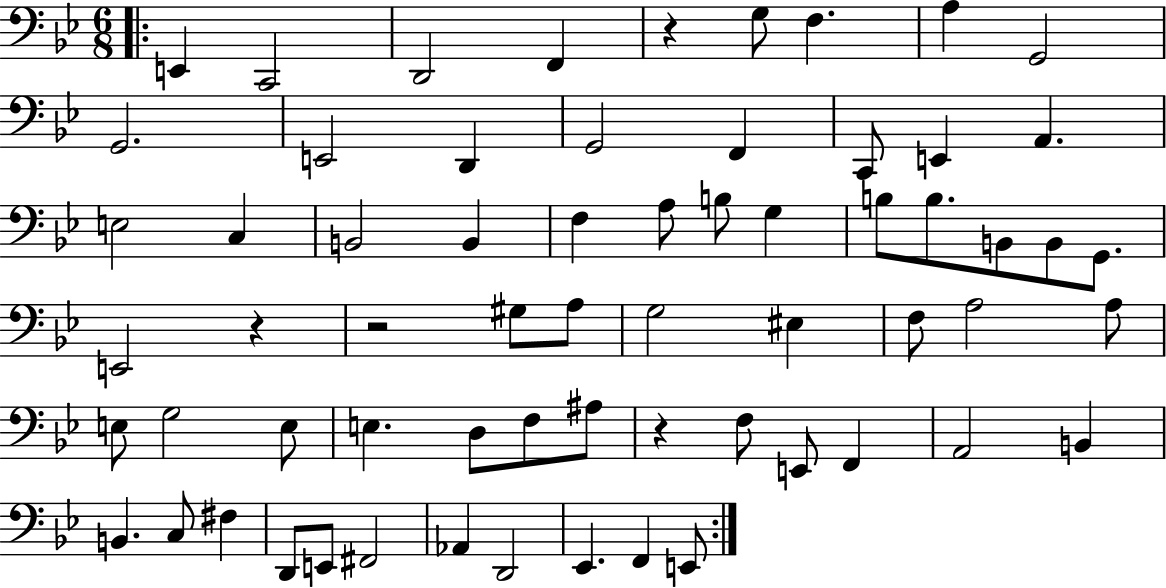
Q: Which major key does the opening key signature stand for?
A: Bb major